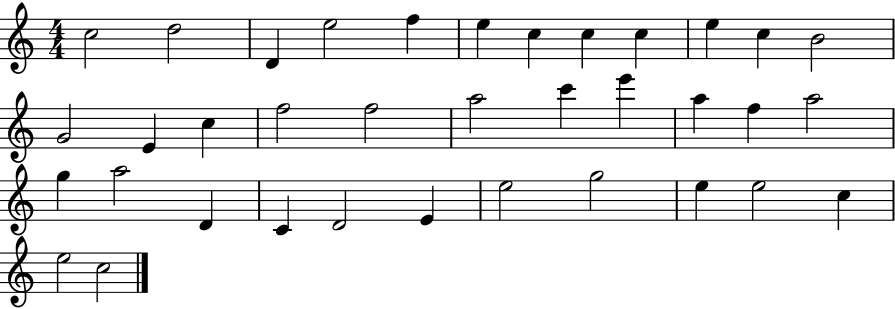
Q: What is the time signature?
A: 4/4